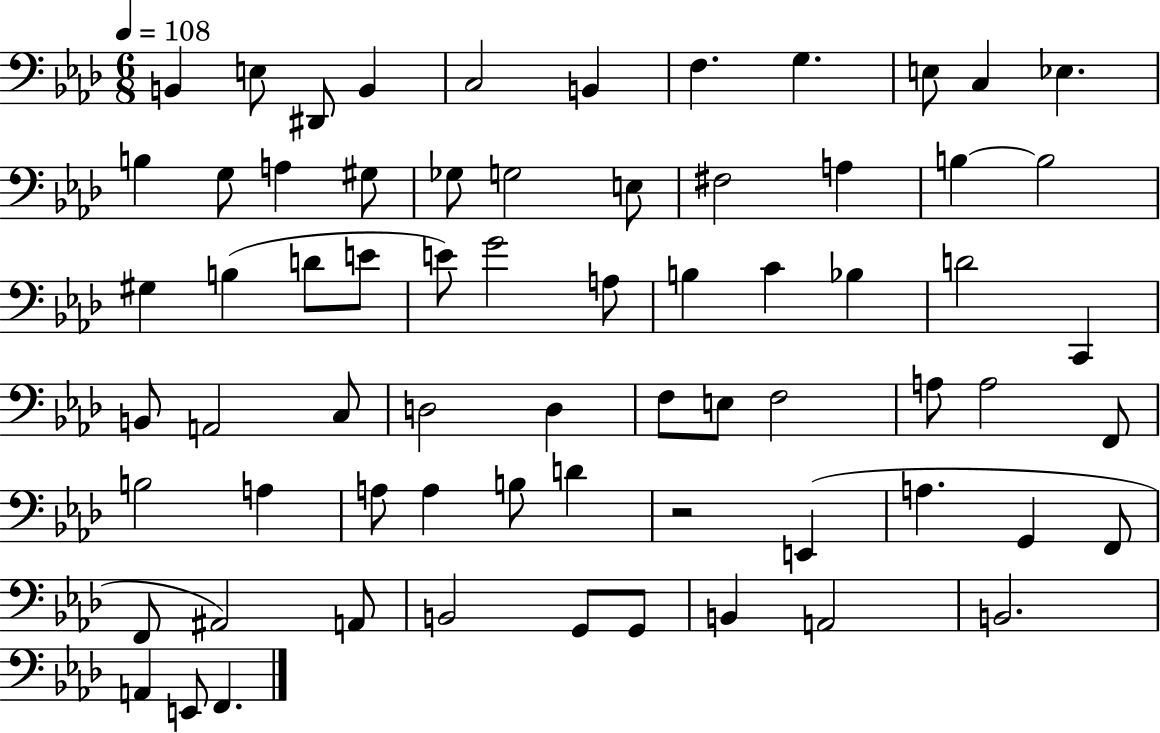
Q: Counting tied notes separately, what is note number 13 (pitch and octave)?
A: G3